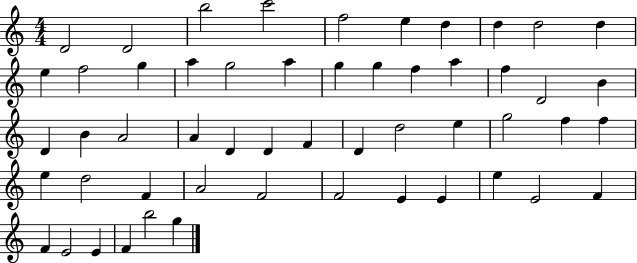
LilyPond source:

{
  \clef treble
  \numericTimeSignature
  \time 4/4
  \key c \major
  d'2 d'2 | b''2 c'''2 | f''2 e''4 d''4 | d''4 d''2 d''4 | \break e''4 f''2 g''4 | a''4 g''2 a''4 | g''4 g''4 f''4 a''4 | f''4 d'2 b'4 | \break d'4 b'4 a'2 | a'4 d'4 d'4 f'4 | d'4 d''2 e''4 | g''2 f''4 f''4 | \break e''4 d''2 f'4 | a'2 f'2 | f'2 e'4 e'4 | e''4 e'2 f'4 | \break f'4 e'2 e'4 | f'4 b''2 g''4 | \bar "|."
}